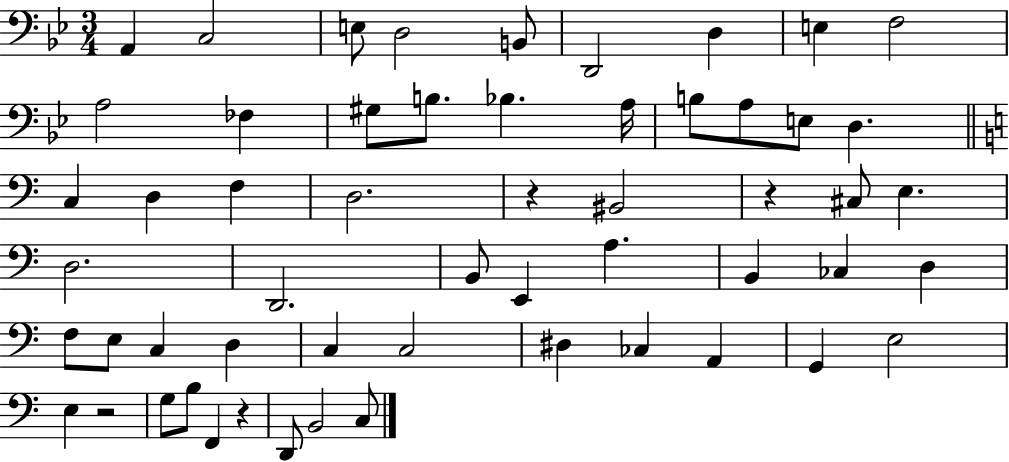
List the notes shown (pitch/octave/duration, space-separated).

A2/q C3/h E3/e D3/h B2/e D2/h D3/q E3/q F3/h A3/h Fb3/q G#3/e B3/e. Bb3/q. A3/s B3/e A3/e E3/e D3/q. C3/q D3/q F3/q D3/h. R/q B#2/h R/q C#3/e E3/q. D3/h. D2/h. B2/e E2/q A3/q. B2/q Cb3/q D3/q F3/e E3/e C3/q D3/q C3/q C3/h D#3/q Cb3/q A2/q G2/q E3/h E3/q R/h G3/e B3/e F2/q R/q D2/e B2/h C3/e